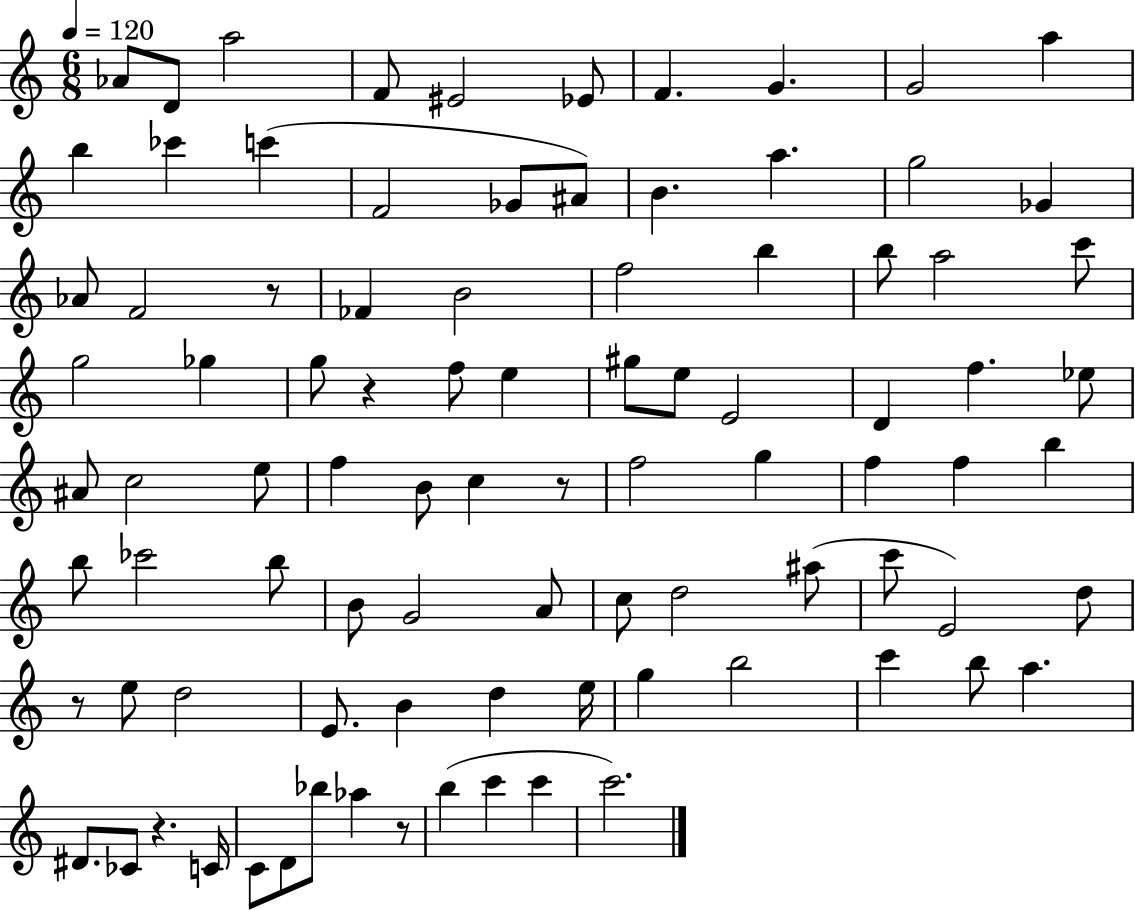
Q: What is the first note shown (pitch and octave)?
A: Ab4